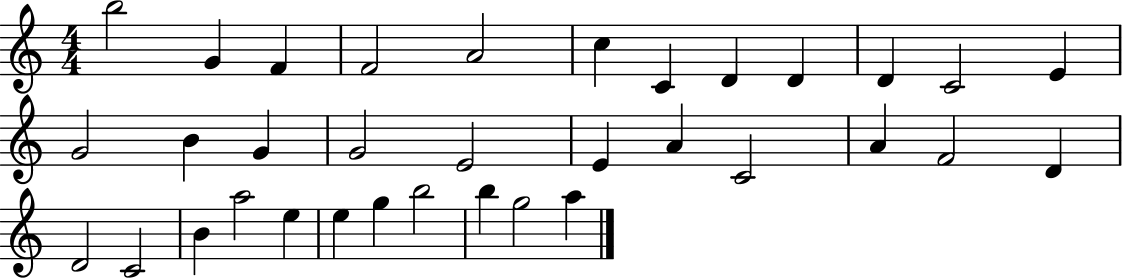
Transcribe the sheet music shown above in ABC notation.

X:1
T:
M:4/4
L:1/8
K:C
b4 G2 F2 | F4 A4 | c2 C2 D2 D2 | D2 C4 E2 |
G4 B2 G2 | G4 E4 | E2 A2 C4 | A2 F4 D2 |
D4 C4 | B2 a4 e2 | e2 g2 b4 | b2 g4 a2 |]